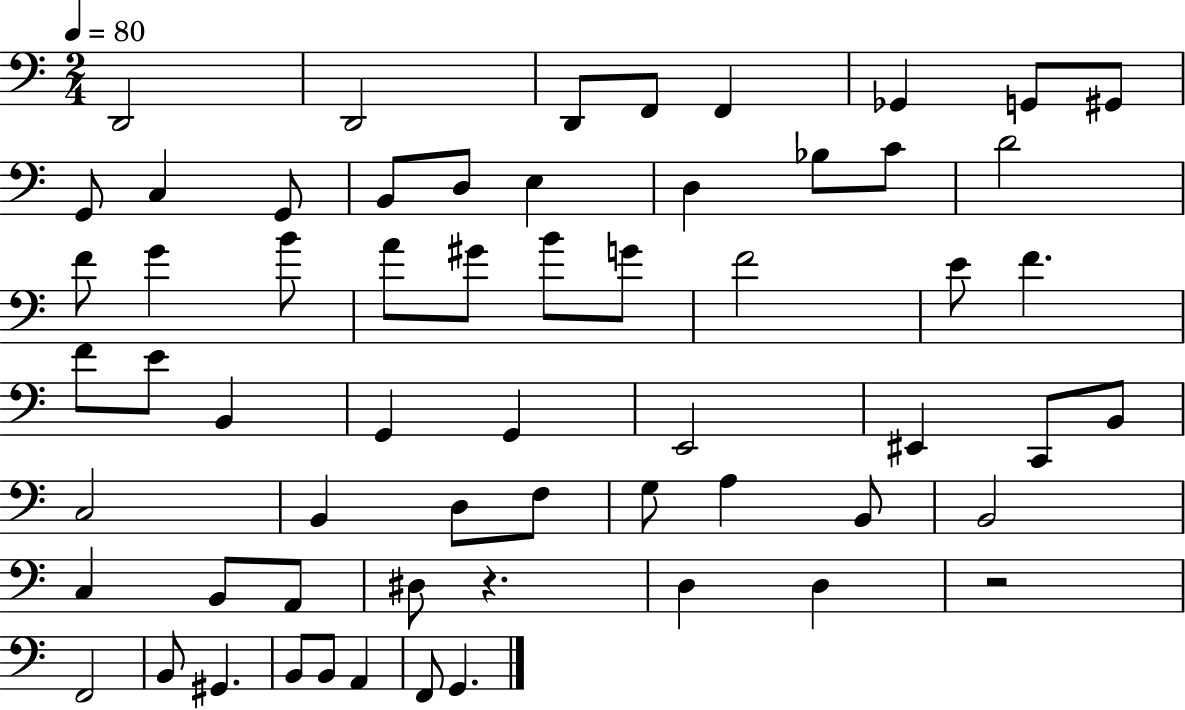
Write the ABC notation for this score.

X:1
T:
M:2/4
L:1/8
Q:1/4=80
K:C clef=bass
D,,4 | D,,4 | D,, F,, F,,2 | _G,,2 =G,, ^G,, |
G,, C,2 G,, | B,, D, E,2 | D,2 _B, C | D4 |
F G2 B | A ^G B =G | F4 | E F3 |
F E B,,2 | G,,2 G,,2 | E,,4 | ^E,,2 C,, B,, |
C,4 | B,,2 D, F, | G, A,2 B,, | B,,4 |
C,2 B,, A,, | ^D, z3 | D,2 D,2 | z4 |
F,,4 | B,, ^G,,3 | B,, B,, A,,2 | F,, G,,3 |]